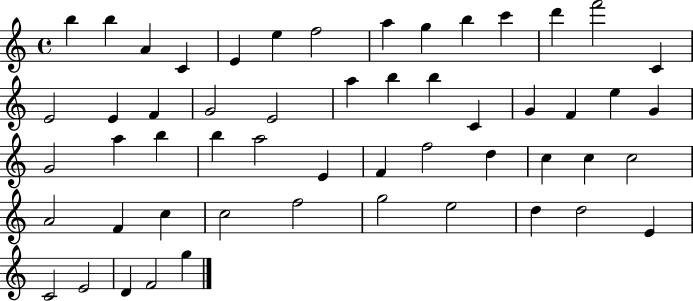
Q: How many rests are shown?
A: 0